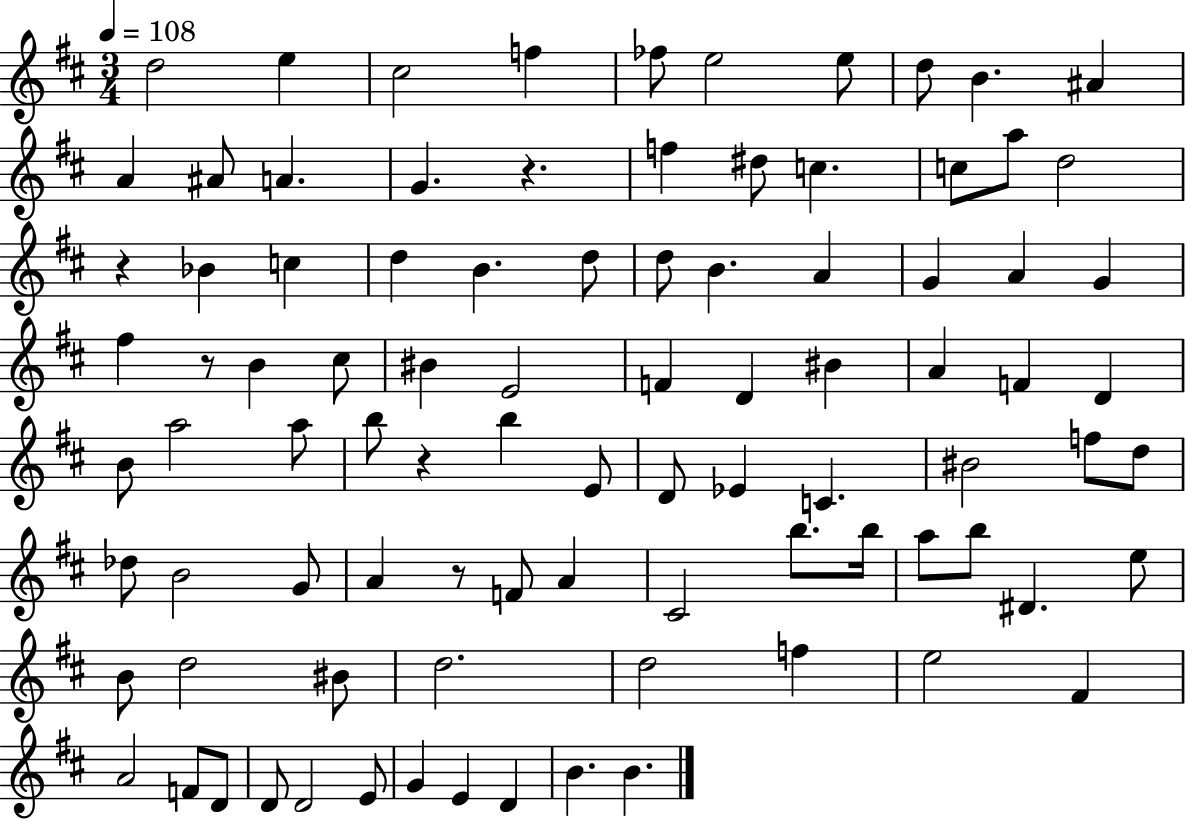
D5/h E5/q C#5/h F5/q Fb5/e E5/h E5/e D5/e B4/q. A#4/q A4/q A#4/e A4/q. G4/q. R/q. F5/q D#5/e C5/q. C5/e A5/e D5/h R/q Bb4/q C5/q D5/q B4/q. D5/e D5/e B4/q. A4/q G4/q A4/q G4/q F#5/q R/e B4/q C#5/e B#4/q E4/h F4/q D4/q B#4/q A4/q F4/q D4/q B4/e A5/h A5/e B5/e R/q B5/q E4/e D4/e Eb4/q C4/q. B#4/h F5/e D5/e Db5/e B4/h G4/e A4/q R/e F4/e A4/q C#4/h B5/e. B5/s A5/e B5/e D#4/q. E5/e B4/e D5/h B#4/e D5/h. D5/h F5/q E5/h F#4/q A4/h F4/e D4/e D4/e D4/h E4/e G4/q E4/q D4/q B4/q. B4/q.